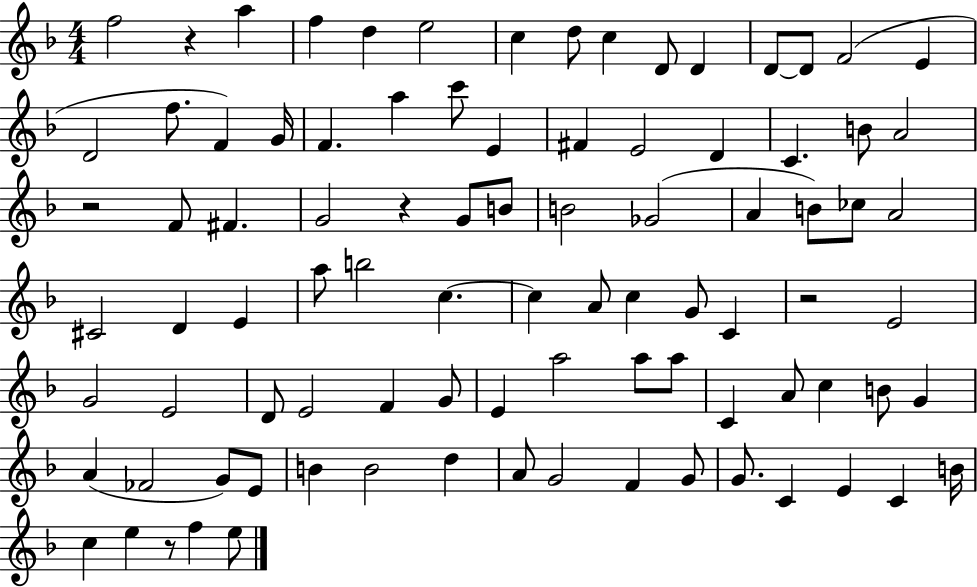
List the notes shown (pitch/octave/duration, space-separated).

F5/h R/q A5/q F5/q D5/q E5/h C5/q D5/e C5/q D4/e D4/q D4/e D4/e F4/h E4/q D4/h F5/e. F4/q G4/s F4/q. A5/q C6/e E4/q F#4/q E4/h D4/q C4/q. B4/e A4/h R/h F4/e F#4/q. G4/h R/q G4/e B4/e B4/h Gb4/h A4/q B4/e Cb5/e A4/h C#4/h D4/q E4/q A5/e B5/h C5/q. C5/q A4/e C5/q G4/e C4/q R/h E4/h G4/h E4/h D4/e E4/h F4/q G4/e E4/q A5/h A5/e A5/e C4/q A4/e C5/q B4/e G4/q A4/q Fb4/h G4/e E4/e B4/q B4/h D5/q A4/e G4/h F4/q G4/e G4/e. C4/q E4/q C4/q B4/s C5/q E5/q R/e F5/q E5/e